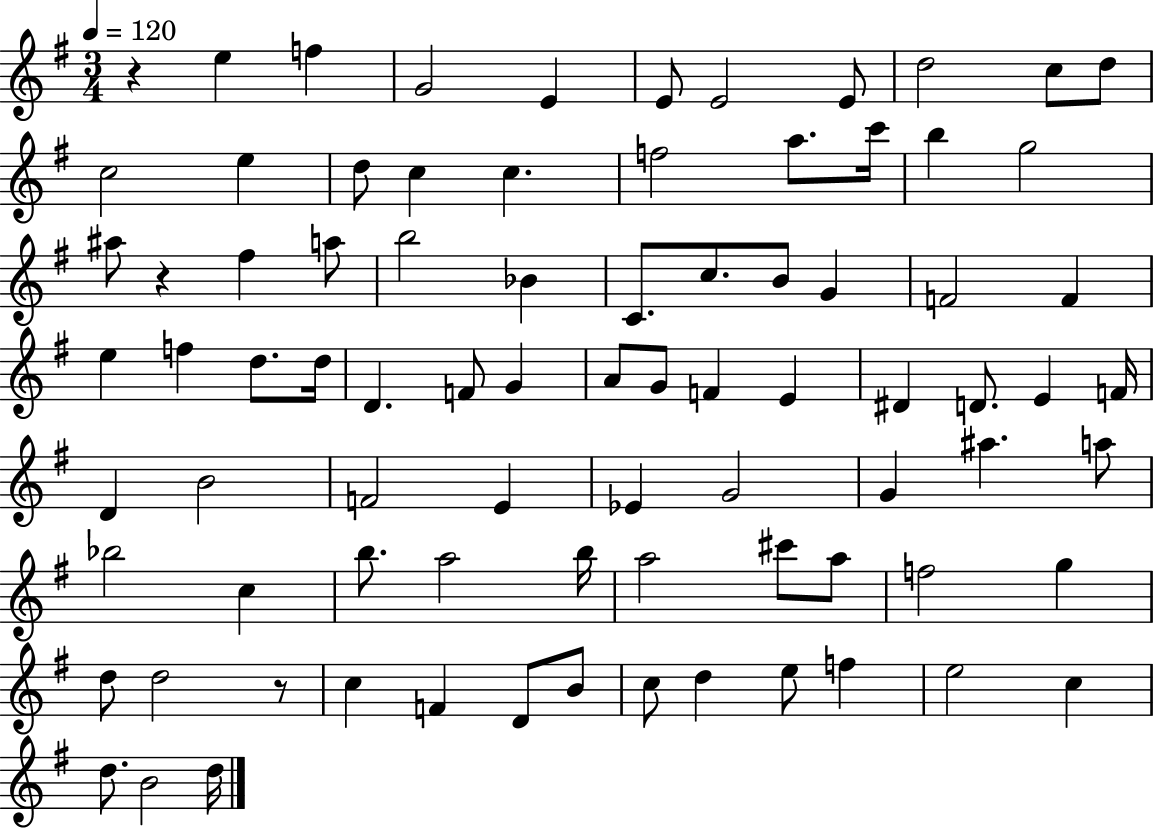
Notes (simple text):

R/q E5/q F5/q G4/h E4/q E4/e E4/h E4/e D5/h C5/e D5/e C5/h E5/q D5/e C5/q C5/q. F5/h A5/e. C6/s B5/q G5/h A#5/e R/q F#5/q A5/e B5/h Bb4/q C4/e. C5/e. B4/e G4/q F4/h F4/q E5/q F5/q D5/e. D5/s D4/q. F4/e G4/q A4/e G4/e F4/q E4/q D#4/q D4/e. E4/q F4/s D4/q B4/h F4/h E4/q Eb4/q G4/h G4/q A#5/q. A5/e Bb5/h C5/q B5/e. A5/h B5/s A5/h C#6/e A5/e F5/h G5/q D5/e D5/h R/e C5/q F4/q D4/e B4/e C5/e D5/q E5/e F5/q E5/h C5/q D5/e. B4/h D5/s